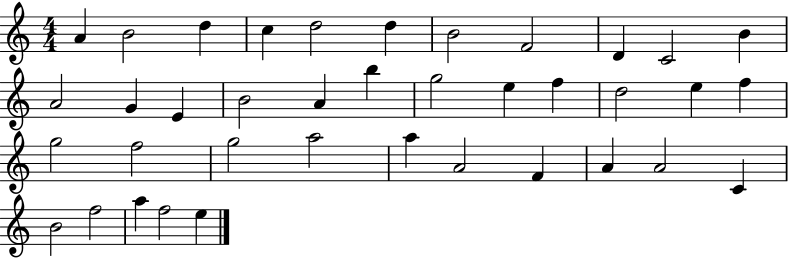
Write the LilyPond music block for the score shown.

{
  \clef treble
  \numericTimeSignature
  \time 4/4
  \key c \major
  a'4 b'2 d''4 | c''4 d''2 d''4 | b'2 f'2 | d'4 c'2 b'4 | \break a'2 g'4 e'4 | b'2 a'4 b''4 | g''2 e''4 f''4 | d''2 e''4 f''4 | \break g''2 f''2 | g''2 a''2 | a''4 a'2 f'4 | a'4 a'2 c'4 | \break b'2 f''2 | a''4 f''2 e''4 | \bar "|."
}